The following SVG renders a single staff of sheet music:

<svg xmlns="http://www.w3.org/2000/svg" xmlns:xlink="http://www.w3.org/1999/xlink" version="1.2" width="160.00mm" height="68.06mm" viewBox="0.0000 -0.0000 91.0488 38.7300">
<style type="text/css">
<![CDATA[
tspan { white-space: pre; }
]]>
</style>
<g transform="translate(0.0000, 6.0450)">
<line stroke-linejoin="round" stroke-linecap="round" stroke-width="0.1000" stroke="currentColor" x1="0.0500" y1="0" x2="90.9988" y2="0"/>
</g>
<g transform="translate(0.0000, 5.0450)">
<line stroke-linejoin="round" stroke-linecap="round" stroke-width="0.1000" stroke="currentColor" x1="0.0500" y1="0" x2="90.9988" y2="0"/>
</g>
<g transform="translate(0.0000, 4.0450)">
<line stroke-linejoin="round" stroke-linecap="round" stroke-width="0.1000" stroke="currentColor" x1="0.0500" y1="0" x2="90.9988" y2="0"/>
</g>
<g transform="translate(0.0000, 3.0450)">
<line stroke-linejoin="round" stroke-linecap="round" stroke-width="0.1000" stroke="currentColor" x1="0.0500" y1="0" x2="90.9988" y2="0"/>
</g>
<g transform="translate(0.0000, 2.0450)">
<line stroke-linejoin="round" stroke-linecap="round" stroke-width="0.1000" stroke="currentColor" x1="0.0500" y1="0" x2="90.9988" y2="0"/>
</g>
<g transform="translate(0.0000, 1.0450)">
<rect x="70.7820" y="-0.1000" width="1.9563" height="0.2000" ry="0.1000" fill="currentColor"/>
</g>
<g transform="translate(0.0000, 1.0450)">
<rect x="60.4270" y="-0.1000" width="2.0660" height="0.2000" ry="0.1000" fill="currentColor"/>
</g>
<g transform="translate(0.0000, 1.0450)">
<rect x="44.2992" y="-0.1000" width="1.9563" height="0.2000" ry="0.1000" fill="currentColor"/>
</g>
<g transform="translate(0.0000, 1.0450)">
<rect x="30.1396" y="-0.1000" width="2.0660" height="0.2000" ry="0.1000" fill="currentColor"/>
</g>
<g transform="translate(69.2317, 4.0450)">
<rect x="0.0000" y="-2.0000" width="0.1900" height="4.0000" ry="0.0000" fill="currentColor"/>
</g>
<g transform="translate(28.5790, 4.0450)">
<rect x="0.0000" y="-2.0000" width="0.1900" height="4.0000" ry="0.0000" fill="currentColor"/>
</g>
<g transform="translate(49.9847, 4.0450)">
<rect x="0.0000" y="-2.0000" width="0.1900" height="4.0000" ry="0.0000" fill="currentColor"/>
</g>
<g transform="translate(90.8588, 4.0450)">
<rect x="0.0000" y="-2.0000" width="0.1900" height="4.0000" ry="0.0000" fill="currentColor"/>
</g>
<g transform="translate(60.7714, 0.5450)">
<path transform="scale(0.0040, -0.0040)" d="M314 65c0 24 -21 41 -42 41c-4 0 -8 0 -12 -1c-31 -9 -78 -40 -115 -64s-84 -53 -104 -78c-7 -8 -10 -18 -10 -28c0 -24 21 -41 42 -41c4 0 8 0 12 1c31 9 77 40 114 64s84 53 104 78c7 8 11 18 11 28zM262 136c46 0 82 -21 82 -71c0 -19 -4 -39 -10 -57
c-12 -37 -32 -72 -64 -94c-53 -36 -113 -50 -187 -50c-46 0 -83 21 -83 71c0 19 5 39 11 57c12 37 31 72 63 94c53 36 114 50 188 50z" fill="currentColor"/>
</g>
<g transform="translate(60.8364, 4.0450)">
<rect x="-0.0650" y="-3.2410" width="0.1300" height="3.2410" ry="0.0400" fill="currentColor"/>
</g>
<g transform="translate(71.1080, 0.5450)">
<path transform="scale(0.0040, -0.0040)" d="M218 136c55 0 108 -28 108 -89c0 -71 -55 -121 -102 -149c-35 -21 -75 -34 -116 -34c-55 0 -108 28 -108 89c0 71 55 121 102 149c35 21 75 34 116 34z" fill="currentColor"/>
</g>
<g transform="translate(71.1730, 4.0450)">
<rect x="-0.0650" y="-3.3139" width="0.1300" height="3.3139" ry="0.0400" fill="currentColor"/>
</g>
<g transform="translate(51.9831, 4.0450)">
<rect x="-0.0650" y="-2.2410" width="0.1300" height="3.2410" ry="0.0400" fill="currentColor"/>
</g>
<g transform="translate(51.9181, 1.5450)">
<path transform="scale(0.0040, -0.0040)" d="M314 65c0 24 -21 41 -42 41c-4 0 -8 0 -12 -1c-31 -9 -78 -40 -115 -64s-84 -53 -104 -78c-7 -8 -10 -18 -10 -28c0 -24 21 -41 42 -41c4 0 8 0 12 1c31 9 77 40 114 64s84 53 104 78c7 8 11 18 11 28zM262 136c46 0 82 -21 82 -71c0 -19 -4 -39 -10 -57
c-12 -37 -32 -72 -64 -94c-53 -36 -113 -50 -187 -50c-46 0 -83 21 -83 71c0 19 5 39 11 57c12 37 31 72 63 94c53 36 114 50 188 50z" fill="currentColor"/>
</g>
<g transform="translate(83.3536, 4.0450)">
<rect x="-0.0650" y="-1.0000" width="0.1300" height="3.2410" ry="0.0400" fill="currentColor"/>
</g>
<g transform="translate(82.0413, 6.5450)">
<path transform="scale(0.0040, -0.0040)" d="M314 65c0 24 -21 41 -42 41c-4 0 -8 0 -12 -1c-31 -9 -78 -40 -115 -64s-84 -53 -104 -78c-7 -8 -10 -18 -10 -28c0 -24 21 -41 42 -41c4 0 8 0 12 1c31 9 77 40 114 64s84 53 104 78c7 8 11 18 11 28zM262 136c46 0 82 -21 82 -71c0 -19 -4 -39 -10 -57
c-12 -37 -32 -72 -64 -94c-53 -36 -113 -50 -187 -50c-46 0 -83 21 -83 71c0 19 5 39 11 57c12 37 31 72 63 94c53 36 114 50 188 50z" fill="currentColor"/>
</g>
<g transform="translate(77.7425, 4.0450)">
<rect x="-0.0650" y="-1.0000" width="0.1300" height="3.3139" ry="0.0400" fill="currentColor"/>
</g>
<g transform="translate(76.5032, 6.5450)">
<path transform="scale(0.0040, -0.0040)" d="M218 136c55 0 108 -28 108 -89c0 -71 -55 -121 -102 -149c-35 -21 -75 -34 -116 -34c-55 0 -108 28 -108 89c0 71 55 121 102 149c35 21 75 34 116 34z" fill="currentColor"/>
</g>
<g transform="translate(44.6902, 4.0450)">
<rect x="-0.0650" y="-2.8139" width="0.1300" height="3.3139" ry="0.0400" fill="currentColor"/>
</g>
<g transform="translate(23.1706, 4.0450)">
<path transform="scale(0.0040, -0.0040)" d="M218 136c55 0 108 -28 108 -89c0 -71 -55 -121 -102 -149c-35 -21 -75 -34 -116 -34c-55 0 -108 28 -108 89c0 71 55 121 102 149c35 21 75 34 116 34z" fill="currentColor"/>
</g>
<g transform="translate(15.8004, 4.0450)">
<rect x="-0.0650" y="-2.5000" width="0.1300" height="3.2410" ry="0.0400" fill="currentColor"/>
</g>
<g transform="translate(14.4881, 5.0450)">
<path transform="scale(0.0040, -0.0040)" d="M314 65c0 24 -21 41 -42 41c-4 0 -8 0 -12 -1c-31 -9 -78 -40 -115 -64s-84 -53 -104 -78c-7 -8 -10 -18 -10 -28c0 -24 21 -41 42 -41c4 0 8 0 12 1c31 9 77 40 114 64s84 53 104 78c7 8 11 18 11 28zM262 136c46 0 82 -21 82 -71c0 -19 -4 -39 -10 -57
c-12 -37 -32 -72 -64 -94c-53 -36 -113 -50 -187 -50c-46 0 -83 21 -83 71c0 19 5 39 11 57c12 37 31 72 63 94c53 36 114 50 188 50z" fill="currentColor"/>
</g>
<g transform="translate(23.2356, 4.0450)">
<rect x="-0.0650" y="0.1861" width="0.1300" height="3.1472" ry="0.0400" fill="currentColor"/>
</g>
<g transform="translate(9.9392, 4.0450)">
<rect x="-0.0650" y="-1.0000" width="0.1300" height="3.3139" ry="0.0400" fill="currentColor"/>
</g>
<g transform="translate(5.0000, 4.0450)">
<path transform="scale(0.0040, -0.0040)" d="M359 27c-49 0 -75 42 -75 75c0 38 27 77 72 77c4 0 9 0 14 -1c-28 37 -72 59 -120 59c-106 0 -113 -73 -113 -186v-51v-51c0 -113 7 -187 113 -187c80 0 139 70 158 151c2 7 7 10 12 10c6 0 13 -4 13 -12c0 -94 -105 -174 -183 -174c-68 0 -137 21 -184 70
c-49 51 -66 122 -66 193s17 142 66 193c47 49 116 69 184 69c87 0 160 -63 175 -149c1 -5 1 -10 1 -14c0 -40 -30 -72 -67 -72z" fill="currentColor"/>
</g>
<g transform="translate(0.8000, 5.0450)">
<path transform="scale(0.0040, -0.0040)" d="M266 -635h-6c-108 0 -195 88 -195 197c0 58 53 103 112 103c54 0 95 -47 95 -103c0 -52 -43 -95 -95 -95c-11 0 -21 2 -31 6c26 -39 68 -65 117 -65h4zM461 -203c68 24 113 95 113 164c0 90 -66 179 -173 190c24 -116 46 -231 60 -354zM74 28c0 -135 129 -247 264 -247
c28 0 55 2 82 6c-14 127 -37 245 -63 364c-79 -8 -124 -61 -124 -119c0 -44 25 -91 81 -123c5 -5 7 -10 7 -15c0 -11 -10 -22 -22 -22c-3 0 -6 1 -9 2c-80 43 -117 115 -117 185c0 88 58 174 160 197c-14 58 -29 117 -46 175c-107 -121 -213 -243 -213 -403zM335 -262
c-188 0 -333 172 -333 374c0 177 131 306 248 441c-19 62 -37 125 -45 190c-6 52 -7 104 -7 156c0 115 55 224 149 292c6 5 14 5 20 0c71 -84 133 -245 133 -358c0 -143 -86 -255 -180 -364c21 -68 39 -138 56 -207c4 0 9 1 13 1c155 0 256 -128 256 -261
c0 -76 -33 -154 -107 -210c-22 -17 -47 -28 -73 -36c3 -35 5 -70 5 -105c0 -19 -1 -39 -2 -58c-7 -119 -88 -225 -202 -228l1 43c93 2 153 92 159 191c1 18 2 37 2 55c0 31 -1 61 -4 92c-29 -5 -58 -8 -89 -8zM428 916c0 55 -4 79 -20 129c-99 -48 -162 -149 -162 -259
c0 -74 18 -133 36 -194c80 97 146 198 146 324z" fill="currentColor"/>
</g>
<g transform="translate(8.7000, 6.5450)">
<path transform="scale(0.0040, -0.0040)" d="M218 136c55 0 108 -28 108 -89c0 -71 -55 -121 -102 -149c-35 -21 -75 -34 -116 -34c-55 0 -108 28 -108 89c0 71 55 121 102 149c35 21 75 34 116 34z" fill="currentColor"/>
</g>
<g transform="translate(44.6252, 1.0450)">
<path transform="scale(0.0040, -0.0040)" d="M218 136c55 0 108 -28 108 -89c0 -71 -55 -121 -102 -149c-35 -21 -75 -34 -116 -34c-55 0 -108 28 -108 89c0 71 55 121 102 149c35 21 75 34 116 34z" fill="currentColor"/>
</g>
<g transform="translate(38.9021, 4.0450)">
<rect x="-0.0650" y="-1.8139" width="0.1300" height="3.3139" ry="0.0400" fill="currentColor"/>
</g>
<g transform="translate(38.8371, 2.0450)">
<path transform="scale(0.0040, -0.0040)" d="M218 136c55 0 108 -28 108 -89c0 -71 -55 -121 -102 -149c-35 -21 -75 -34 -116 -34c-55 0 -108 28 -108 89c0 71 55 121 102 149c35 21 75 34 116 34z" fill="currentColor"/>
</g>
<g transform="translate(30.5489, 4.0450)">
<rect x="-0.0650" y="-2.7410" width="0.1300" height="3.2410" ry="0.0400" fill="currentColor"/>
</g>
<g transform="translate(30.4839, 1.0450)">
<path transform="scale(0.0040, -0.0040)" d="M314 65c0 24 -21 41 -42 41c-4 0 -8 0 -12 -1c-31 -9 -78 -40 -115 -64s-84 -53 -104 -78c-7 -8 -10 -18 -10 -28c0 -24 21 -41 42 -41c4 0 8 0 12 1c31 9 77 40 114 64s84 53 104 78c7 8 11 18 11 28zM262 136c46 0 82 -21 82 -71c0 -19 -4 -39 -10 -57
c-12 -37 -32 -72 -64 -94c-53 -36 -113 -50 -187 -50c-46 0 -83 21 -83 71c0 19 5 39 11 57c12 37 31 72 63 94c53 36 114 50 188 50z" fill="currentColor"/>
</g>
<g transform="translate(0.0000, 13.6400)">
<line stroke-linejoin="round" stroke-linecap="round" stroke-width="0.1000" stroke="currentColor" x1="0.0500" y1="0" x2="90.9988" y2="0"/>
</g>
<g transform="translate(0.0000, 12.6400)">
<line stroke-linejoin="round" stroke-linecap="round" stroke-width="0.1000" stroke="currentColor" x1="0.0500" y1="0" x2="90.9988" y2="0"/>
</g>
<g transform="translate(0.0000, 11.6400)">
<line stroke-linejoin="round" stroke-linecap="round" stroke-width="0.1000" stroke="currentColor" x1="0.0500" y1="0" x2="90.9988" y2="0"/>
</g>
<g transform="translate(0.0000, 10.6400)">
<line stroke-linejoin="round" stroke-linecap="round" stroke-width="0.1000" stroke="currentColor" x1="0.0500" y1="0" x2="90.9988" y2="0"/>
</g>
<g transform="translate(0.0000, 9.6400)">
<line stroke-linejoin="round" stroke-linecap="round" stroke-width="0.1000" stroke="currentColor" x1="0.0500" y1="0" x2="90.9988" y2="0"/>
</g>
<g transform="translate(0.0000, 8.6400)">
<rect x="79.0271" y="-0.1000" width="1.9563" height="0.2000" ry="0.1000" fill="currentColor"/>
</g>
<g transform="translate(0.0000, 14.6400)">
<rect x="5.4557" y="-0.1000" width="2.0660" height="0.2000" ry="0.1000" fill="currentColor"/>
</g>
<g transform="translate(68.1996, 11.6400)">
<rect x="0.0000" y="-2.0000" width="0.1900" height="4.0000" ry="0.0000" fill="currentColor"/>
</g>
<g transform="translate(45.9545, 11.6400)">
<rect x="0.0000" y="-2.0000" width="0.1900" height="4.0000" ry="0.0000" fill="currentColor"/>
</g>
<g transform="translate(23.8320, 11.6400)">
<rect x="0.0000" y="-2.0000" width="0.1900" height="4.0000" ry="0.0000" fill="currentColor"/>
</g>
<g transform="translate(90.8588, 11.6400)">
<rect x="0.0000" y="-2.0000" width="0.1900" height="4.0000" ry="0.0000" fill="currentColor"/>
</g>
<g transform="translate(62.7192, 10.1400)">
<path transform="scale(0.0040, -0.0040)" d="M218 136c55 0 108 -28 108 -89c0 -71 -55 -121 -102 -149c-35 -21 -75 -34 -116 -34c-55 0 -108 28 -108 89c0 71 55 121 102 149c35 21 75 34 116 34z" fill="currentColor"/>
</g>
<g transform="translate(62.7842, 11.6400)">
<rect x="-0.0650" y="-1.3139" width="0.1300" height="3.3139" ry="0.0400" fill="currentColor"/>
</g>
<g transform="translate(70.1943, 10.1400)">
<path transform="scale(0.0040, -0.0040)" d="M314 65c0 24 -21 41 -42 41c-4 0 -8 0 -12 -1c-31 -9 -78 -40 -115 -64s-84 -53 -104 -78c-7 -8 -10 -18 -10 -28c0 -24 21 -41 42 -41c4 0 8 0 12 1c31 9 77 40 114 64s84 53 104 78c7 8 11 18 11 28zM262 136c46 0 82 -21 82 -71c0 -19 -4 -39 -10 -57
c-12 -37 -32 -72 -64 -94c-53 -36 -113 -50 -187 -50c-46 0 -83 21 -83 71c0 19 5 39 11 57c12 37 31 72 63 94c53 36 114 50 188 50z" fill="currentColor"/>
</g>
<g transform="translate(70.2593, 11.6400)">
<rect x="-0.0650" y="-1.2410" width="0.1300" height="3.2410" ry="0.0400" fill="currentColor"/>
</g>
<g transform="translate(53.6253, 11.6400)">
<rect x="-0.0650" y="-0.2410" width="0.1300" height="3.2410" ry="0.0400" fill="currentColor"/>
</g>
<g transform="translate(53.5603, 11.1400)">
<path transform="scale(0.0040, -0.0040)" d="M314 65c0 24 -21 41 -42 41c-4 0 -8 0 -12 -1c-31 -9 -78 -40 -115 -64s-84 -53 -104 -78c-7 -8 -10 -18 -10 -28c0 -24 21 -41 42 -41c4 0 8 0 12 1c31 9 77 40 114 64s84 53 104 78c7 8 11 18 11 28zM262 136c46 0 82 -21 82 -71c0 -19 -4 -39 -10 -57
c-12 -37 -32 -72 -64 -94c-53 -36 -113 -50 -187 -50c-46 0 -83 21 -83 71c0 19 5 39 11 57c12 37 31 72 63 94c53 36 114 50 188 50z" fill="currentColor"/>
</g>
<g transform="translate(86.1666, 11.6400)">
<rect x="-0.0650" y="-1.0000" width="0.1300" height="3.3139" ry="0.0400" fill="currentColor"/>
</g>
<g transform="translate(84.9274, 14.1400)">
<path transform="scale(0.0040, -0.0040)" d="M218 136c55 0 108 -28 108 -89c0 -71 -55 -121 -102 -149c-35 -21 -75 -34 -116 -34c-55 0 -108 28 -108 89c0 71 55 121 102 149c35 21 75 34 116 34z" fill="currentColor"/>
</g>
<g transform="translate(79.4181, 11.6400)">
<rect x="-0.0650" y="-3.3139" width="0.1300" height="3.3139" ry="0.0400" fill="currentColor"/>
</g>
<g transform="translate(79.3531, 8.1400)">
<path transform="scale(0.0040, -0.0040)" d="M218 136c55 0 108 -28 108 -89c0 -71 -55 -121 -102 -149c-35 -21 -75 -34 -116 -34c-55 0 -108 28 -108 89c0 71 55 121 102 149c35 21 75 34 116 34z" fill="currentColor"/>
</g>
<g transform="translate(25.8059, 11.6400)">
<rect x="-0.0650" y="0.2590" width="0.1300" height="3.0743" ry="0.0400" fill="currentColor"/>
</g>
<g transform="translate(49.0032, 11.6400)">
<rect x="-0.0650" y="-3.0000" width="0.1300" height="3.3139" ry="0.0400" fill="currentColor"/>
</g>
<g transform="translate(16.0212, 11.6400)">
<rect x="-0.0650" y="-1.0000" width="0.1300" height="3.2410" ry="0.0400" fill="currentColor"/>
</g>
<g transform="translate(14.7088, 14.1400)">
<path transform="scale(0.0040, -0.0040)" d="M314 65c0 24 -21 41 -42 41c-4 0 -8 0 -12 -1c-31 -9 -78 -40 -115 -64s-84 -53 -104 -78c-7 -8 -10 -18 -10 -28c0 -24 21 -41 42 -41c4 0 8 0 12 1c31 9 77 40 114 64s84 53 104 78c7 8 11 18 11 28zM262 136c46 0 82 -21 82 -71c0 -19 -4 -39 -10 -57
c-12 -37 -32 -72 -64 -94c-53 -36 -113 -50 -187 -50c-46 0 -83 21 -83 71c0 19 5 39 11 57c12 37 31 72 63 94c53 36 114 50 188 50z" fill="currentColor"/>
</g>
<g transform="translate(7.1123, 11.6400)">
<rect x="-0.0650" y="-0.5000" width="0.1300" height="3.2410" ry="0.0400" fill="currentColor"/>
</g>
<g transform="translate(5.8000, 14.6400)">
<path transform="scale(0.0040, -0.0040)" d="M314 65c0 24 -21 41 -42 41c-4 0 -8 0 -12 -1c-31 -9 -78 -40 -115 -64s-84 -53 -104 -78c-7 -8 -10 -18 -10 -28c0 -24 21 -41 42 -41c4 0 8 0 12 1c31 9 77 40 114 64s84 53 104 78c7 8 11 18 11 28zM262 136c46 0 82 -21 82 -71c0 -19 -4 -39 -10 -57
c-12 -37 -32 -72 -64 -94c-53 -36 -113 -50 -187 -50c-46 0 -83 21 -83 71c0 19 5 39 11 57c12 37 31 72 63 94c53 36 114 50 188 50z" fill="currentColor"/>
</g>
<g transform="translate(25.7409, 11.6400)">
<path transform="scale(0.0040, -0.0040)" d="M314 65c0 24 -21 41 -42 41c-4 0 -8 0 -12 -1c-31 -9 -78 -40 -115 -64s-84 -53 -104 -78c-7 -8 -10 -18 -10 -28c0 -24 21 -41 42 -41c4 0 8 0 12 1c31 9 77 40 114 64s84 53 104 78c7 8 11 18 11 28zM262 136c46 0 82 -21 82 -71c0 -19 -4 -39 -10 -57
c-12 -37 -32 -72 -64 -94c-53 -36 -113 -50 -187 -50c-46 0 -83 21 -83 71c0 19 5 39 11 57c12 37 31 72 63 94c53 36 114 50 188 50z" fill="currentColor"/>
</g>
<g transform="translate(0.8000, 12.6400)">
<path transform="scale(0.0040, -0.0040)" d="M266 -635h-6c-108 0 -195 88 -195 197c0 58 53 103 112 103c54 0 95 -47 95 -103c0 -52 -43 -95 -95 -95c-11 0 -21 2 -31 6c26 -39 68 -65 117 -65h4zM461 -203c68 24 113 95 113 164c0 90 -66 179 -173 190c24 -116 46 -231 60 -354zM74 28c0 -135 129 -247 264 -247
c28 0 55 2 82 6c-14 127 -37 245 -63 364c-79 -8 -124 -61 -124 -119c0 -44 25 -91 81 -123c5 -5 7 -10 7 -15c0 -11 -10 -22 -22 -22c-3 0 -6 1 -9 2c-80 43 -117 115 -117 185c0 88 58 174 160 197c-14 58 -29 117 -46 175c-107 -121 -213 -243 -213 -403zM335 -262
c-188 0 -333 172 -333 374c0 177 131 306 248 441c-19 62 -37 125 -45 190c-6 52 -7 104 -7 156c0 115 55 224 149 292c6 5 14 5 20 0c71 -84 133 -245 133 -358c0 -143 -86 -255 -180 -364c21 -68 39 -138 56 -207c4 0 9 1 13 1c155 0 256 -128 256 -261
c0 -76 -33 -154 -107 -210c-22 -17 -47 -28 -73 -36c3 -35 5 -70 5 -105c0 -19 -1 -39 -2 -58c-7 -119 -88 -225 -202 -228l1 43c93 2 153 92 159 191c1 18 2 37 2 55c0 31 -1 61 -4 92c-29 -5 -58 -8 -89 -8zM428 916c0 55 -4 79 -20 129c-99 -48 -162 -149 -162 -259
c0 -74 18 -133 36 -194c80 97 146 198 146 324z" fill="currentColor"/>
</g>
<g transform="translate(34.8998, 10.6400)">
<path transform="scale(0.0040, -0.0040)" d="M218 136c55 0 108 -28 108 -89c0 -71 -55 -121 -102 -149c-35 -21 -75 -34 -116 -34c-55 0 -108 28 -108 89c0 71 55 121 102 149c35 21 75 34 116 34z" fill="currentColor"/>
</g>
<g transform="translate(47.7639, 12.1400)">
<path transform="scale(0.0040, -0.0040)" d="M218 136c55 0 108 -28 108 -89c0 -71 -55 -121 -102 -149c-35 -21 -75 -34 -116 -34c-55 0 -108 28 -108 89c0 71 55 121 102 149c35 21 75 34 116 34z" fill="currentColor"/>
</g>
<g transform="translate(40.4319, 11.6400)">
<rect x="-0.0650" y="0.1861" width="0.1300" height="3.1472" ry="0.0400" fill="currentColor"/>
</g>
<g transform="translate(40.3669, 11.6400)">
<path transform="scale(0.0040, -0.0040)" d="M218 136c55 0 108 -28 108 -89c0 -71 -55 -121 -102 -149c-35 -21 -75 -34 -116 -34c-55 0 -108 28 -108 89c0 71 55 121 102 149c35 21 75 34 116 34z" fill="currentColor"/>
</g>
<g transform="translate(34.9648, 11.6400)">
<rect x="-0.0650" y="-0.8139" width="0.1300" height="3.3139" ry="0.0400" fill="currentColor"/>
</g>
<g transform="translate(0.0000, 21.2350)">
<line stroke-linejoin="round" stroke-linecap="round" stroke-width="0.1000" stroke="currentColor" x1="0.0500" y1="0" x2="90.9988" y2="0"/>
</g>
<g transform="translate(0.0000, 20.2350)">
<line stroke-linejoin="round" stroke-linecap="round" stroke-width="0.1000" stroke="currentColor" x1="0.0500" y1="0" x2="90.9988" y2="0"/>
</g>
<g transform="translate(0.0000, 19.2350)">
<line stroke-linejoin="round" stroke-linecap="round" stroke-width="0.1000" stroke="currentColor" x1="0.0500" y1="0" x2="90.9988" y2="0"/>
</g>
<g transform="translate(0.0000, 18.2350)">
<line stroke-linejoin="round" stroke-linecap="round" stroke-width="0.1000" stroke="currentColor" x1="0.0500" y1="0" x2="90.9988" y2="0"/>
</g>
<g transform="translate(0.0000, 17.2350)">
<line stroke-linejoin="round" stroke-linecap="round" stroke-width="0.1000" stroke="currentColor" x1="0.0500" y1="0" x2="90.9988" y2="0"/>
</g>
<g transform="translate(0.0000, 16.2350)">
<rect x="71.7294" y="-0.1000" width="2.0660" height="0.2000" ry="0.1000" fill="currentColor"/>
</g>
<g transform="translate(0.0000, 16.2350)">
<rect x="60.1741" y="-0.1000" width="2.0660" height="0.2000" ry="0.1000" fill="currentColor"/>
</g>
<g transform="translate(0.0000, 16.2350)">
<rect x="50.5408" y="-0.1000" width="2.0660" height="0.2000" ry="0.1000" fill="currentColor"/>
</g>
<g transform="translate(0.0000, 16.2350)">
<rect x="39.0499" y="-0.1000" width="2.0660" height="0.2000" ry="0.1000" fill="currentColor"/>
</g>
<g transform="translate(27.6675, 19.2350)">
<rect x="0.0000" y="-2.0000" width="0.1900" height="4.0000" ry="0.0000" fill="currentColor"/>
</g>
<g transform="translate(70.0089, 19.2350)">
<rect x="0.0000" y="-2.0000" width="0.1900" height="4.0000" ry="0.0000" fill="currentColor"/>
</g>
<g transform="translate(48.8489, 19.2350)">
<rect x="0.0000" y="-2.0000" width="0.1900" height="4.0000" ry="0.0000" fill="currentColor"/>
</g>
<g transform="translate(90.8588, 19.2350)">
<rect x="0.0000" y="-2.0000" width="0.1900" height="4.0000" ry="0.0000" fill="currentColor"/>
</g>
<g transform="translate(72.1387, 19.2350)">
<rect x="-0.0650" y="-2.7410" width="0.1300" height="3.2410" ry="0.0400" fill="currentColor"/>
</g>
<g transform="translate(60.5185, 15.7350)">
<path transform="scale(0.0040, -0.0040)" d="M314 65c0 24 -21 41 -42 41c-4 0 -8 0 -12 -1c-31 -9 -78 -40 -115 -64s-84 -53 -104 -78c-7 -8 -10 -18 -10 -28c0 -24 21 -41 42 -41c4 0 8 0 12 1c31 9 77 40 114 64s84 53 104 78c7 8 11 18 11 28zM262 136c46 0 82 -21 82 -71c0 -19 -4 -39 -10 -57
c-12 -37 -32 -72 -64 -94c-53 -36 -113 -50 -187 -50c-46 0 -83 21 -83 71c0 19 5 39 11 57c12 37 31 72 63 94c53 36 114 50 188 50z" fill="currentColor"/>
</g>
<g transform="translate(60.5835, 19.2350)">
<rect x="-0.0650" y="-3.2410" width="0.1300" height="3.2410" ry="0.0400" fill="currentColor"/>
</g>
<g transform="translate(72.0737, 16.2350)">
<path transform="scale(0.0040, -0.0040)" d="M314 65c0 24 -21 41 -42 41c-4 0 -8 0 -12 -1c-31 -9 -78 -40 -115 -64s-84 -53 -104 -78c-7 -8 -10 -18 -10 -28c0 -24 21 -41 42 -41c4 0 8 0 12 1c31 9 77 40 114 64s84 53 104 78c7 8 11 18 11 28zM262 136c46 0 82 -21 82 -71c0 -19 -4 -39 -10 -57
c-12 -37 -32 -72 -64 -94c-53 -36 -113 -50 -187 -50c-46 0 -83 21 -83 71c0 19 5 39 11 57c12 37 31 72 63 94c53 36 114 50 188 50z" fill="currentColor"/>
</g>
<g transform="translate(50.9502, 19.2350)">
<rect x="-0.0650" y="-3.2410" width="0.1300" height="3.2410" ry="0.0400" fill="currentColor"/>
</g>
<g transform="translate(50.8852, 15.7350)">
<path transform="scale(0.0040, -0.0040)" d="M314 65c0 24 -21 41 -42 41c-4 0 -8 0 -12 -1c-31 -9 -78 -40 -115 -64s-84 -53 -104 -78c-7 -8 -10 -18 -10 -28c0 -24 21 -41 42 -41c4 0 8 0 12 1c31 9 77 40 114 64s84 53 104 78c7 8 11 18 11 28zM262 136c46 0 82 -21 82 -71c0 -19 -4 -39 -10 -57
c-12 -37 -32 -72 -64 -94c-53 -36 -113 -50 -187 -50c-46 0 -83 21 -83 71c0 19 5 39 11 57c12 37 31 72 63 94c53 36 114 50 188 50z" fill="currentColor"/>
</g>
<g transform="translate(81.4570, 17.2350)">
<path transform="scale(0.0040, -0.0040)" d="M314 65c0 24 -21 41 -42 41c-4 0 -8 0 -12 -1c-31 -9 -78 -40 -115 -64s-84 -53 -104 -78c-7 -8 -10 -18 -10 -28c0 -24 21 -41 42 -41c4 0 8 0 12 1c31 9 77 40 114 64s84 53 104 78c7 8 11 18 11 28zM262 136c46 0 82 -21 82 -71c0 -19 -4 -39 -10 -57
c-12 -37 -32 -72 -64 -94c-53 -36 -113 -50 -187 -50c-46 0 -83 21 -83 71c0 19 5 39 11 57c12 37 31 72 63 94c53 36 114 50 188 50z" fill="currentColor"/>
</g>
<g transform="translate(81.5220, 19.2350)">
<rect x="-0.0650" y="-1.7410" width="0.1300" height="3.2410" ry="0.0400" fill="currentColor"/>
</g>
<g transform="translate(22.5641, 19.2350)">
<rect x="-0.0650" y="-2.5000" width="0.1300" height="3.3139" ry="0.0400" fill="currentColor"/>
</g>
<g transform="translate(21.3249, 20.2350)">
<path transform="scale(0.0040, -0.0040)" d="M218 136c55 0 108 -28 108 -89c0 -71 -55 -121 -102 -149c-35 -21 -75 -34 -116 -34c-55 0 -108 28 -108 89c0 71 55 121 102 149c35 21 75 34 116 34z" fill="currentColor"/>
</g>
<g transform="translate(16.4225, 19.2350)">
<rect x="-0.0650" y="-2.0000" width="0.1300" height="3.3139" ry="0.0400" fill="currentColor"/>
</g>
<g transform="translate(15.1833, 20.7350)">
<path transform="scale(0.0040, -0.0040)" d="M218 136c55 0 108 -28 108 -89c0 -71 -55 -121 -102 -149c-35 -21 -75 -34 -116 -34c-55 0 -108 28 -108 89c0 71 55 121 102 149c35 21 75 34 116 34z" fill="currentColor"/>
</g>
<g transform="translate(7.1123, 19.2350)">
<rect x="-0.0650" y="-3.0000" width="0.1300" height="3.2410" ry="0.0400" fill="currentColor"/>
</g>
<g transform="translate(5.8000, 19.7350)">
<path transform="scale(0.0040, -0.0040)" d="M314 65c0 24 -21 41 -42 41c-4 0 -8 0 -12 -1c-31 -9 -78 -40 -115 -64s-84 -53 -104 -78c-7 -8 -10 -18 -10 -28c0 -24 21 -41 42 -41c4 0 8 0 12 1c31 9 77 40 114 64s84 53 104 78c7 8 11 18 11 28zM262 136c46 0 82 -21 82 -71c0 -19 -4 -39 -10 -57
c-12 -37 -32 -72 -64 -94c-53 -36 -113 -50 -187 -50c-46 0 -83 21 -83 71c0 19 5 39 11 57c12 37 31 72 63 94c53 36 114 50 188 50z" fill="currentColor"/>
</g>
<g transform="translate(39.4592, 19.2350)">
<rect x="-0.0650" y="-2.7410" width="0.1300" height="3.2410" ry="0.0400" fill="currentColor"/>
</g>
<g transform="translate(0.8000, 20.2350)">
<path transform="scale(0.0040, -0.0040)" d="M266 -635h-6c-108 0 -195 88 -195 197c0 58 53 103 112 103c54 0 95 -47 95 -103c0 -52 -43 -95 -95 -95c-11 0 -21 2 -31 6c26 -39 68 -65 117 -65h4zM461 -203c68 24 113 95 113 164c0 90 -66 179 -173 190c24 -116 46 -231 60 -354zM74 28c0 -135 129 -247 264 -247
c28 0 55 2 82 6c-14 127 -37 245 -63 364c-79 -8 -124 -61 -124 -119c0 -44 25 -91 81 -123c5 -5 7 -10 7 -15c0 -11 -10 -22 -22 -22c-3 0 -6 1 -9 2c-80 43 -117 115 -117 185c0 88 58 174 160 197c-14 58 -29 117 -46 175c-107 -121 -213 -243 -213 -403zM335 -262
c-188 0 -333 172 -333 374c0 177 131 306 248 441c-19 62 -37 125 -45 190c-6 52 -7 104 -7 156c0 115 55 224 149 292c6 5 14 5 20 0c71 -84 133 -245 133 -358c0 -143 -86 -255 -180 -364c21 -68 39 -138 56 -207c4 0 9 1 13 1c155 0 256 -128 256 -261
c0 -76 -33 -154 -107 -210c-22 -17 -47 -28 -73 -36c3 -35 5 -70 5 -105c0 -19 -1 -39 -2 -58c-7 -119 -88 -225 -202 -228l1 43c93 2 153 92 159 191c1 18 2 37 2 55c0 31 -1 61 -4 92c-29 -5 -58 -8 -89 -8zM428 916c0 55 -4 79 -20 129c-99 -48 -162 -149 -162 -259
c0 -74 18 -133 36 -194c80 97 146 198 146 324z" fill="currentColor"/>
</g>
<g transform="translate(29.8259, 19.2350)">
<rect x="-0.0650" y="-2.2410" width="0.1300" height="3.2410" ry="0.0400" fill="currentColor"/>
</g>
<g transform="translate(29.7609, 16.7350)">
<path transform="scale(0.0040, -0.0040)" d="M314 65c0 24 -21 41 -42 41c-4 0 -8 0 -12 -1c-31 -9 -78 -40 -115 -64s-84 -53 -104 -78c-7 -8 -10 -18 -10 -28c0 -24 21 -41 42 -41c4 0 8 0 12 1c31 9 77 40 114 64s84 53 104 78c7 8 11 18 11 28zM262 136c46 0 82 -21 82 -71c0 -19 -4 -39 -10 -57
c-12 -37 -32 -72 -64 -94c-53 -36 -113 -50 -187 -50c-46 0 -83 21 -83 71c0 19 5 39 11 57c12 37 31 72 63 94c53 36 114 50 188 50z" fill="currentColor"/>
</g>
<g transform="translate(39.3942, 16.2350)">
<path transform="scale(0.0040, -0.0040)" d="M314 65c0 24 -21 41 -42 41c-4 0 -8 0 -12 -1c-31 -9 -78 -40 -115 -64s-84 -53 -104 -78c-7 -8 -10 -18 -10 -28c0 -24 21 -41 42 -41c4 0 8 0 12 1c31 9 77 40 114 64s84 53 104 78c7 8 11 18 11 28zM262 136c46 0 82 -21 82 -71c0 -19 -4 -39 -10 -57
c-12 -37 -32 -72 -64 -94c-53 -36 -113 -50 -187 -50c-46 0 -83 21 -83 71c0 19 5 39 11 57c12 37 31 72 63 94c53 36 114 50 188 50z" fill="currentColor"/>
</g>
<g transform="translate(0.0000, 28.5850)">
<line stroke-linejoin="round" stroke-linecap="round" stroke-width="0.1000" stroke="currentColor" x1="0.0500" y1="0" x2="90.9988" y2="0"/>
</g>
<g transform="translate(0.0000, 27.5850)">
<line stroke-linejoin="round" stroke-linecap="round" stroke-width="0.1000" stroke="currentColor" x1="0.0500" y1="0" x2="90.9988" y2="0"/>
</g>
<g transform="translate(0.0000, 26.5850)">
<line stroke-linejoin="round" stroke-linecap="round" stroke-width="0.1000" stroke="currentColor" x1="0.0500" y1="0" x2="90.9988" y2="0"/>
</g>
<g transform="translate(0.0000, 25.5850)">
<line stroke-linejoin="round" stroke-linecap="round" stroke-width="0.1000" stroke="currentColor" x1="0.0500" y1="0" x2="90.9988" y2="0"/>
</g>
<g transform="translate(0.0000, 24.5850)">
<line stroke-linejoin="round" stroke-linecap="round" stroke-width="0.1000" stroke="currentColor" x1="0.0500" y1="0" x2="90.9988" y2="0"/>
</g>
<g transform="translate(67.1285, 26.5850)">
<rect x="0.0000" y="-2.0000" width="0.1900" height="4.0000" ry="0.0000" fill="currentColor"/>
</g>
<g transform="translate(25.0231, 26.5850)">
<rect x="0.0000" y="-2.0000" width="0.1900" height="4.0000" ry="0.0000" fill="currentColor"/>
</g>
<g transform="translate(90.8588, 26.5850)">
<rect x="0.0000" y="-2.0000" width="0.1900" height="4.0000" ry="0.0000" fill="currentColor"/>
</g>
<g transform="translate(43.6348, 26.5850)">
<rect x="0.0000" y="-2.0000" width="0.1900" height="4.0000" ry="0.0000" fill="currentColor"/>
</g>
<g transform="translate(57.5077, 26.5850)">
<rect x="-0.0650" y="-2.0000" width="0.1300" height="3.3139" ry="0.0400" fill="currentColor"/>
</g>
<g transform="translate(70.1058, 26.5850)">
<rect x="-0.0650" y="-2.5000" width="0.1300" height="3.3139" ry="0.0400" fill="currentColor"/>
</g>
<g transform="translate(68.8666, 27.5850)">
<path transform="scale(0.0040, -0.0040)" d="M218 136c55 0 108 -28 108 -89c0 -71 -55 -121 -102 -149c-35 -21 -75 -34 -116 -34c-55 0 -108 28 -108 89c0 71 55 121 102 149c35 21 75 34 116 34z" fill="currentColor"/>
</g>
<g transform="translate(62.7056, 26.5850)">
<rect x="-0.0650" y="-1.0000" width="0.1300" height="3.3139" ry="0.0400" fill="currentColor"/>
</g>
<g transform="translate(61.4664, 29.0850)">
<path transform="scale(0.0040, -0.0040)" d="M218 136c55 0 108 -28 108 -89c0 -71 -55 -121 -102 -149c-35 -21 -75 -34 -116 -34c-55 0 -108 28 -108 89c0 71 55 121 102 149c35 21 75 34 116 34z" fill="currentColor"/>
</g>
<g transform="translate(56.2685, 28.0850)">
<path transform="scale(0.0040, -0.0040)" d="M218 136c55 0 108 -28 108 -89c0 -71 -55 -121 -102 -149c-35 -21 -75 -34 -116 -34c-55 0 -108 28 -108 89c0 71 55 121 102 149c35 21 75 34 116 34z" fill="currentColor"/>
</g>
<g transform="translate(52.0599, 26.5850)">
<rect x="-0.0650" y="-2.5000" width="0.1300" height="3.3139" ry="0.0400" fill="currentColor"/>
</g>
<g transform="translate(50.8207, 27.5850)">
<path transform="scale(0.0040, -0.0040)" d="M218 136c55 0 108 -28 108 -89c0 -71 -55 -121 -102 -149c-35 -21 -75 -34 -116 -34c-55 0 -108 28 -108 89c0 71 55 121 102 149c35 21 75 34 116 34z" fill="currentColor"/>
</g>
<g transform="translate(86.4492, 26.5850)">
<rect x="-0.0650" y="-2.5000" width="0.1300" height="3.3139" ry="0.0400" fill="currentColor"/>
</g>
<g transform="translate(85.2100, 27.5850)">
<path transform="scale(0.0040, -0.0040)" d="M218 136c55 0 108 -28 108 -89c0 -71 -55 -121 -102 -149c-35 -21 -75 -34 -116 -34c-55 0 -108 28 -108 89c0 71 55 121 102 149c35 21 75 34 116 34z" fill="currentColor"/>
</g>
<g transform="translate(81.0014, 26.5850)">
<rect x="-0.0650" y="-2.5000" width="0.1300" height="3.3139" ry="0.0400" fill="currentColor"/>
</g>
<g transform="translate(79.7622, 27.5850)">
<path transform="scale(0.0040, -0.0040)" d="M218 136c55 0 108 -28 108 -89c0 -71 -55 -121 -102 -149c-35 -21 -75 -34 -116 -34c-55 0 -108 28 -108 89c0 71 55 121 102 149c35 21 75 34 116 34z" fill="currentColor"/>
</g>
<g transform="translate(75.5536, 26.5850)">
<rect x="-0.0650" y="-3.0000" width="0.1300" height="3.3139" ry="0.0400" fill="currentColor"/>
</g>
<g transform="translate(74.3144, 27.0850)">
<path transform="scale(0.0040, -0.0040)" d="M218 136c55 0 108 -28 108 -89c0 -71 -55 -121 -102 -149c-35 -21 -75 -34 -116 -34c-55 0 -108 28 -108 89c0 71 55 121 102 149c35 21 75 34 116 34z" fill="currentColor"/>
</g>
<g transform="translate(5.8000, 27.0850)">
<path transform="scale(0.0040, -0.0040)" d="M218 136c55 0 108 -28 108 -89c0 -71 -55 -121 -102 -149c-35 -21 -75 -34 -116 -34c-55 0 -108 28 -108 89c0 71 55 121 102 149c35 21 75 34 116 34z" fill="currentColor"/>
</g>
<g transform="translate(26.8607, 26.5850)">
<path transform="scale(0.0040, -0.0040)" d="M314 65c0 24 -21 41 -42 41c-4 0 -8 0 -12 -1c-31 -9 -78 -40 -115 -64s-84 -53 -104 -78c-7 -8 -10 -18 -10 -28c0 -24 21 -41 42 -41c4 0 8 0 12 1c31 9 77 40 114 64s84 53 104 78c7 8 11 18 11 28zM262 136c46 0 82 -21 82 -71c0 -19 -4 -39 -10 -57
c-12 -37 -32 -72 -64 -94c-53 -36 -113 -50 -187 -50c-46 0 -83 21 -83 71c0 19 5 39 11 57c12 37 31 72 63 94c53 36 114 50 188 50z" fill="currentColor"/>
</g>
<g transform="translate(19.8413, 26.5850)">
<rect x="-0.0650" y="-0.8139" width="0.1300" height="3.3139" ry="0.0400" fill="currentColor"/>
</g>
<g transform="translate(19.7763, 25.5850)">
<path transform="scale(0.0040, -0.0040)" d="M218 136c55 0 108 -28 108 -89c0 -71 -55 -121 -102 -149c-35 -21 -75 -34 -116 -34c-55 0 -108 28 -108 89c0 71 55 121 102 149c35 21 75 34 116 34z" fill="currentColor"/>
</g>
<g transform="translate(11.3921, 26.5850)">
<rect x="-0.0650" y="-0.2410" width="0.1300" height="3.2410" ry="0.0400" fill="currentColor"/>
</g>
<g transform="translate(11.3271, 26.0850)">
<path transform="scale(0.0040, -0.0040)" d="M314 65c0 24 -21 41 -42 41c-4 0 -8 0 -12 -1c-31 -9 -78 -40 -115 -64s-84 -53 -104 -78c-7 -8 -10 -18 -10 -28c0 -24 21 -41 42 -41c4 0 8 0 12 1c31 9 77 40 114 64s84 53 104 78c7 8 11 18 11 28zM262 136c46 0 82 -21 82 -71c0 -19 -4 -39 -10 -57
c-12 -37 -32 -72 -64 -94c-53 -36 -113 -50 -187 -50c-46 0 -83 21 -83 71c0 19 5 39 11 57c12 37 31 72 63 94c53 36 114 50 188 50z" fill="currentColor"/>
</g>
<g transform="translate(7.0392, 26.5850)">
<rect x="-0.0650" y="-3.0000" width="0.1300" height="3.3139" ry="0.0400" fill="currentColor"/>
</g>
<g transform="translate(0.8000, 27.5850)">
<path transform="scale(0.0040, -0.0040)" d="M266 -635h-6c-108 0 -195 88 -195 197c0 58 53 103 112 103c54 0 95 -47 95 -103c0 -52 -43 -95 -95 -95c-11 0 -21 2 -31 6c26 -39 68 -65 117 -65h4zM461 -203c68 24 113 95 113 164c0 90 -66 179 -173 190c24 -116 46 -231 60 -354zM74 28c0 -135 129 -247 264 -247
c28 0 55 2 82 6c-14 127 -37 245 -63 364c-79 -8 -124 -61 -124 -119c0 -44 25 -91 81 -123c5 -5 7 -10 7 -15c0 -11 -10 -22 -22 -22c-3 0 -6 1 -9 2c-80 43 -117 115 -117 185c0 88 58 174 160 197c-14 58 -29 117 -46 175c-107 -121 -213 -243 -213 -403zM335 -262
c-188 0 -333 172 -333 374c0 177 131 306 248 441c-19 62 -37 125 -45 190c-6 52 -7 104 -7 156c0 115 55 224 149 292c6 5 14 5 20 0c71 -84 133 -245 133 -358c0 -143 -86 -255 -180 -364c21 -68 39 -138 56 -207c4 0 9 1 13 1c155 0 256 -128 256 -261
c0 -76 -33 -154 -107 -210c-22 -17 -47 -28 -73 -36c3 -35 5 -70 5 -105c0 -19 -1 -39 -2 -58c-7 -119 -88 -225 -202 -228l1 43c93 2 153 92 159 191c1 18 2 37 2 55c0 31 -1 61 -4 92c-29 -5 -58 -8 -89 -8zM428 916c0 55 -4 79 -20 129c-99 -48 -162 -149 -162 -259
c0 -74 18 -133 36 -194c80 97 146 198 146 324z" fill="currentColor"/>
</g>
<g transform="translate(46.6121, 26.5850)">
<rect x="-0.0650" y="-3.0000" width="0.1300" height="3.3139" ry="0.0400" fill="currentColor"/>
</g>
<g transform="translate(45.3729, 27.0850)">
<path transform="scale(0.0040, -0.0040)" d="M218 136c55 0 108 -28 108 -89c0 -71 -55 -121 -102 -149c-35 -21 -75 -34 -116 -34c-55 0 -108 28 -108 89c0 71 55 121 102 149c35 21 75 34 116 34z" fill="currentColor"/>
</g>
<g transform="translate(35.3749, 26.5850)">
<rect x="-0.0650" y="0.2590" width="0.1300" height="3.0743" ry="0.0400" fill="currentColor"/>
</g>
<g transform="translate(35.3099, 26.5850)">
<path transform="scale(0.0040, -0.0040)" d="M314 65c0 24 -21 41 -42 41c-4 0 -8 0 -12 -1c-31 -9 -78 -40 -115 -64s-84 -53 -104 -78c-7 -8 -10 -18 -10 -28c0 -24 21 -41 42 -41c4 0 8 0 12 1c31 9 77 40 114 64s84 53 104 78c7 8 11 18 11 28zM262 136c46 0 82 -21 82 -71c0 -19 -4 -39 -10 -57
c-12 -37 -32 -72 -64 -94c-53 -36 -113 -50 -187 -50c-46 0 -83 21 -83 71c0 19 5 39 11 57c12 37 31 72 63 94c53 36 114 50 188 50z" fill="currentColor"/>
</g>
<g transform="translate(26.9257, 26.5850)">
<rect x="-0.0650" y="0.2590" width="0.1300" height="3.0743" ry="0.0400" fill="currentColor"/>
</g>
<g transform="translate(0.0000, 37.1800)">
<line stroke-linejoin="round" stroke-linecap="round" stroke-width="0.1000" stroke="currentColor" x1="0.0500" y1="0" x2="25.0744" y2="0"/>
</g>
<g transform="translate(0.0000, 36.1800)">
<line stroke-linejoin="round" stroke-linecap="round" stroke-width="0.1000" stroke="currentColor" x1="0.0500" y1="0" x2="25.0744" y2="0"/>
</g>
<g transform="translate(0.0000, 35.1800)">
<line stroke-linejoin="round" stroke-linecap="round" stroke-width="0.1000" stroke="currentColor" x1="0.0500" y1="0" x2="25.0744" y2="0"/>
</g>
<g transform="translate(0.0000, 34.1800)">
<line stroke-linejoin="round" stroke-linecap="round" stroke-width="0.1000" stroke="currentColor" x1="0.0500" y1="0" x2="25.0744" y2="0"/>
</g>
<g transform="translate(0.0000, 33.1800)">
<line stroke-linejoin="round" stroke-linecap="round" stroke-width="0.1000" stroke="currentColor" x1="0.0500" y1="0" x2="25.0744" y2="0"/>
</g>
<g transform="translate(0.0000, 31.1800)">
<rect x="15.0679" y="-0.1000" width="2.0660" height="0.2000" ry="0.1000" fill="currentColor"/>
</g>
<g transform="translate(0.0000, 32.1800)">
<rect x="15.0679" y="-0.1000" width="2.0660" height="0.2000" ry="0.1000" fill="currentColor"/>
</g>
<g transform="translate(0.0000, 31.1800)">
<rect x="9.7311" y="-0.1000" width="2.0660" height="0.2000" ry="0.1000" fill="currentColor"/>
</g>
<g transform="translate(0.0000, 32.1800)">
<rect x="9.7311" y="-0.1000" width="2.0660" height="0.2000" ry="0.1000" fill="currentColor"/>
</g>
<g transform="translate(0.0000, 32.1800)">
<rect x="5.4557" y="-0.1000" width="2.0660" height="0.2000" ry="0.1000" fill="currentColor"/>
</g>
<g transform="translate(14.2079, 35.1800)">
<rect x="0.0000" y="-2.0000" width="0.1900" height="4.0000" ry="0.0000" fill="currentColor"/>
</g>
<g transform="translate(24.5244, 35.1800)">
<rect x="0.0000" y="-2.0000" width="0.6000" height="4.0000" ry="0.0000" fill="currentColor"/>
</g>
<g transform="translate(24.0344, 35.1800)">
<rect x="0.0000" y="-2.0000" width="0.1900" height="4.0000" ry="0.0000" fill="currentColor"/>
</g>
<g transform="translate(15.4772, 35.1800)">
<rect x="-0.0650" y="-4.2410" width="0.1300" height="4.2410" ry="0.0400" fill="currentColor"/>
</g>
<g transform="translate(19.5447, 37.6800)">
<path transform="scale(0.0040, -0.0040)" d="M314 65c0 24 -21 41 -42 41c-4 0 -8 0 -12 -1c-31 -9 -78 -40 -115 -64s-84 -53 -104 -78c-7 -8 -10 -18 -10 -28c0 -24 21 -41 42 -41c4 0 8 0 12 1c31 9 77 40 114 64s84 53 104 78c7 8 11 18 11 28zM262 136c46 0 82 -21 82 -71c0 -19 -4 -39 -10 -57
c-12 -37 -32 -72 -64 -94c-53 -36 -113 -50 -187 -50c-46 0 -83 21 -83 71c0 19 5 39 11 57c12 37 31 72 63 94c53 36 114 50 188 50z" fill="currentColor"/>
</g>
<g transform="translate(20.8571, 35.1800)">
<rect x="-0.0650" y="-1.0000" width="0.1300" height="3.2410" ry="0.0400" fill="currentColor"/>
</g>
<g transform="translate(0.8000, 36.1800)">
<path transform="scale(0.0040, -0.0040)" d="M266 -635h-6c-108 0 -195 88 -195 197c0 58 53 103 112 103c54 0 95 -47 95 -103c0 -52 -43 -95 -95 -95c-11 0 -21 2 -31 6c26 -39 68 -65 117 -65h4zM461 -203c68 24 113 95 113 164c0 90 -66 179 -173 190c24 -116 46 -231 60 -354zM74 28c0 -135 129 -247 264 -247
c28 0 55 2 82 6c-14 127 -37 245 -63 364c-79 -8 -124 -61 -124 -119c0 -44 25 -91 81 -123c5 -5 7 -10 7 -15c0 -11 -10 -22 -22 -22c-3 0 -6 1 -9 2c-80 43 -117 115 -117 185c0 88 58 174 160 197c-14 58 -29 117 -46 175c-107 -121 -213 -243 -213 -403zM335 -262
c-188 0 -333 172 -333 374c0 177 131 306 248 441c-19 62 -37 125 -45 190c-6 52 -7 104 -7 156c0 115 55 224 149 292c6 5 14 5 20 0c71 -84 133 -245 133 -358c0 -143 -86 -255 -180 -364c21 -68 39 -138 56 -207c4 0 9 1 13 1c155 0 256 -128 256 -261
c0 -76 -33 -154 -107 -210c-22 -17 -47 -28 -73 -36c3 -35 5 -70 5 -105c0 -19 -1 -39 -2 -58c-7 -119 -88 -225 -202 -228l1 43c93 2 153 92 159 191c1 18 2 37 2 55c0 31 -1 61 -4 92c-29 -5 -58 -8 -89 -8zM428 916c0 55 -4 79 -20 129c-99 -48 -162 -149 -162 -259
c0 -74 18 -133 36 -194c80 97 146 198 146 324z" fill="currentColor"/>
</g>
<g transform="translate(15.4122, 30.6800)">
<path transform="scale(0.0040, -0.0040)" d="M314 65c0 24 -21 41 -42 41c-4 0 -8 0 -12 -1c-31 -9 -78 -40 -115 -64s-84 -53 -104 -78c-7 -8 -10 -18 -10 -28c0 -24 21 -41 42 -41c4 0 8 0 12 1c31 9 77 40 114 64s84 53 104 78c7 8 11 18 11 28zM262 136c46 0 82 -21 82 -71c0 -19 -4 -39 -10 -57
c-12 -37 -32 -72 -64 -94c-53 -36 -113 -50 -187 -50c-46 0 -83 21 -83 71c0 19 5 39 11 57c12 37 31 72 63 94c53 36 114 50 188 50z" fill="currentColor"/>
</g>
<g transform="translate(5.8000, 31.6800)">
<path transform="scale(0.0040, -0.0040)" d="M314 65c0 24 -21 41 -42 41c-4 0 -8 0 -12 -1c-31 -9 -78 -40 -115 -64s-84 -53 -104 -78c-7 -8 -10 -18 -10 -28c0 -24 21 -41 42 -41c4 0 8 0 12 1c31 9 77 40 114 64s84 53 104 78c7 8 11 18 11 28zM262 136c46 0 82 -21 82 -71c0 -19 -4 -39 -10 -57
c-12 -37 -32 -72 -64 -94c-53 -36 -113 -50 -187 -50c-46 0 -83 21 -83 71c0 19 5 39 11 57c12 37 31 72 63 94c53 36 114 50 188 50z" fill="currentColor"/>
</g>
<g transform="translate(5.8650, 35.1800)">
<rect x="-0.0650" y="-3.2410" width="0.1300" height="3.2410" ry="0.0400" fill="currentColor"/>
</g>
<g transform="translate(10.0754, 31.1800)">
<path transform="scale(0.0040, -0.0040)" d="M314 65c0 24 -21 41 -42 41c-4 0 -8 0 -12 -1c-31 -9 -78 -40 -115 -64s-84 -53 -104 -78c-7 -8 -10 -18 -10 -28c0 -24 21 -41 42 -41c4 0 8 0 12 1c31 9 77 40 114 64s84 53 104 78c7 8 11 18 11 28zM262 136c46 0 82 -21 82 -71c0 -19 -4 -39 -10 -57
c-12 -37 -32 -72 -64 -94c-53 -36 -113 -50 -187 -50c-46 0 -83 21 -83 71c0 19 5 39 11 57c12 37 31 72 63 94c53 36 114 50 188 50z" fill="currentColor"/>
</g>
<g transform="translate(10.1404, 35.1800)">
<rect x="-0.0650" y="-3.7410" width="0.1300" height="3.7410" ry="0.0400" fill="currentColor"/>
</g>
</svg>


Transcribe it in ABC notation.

X:1
T:
M:C
L:1/8
K:C
D2 G4 B2 | a4 f2 a2 | g4 b4 | b2 D2 D4 |
C4 D4 | B4 d2 B2 | A2 c4 e2 | e4 b2 D2 |
A4 F2 G2 | g4 a4 | b4 b4 | a4 f4 |
A2 c4 d2 | B4 B4 | A2 G2 F2 D2 | G2 A2 G2 G2 |
b4 c'4 | d'4 D4 |]